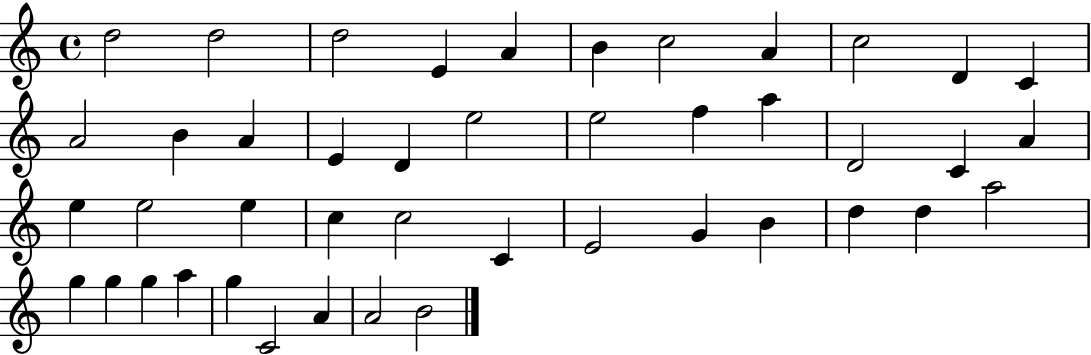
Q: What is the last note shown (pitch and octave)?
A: B4